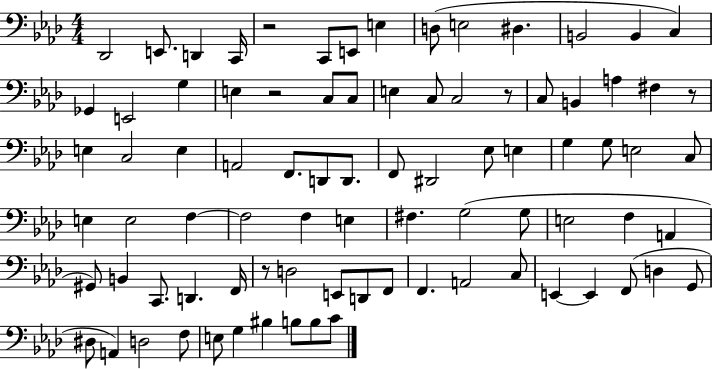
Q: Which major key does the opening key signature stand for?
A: Ab major